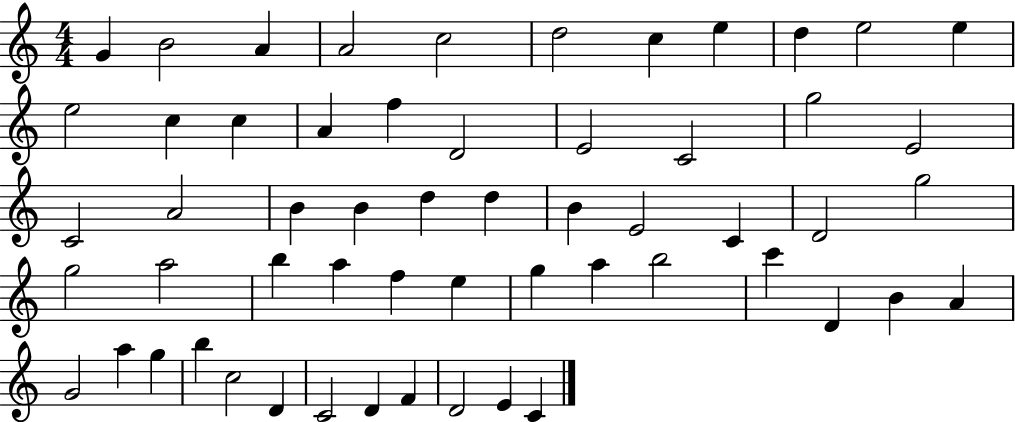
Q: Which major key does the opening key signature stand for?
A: C major